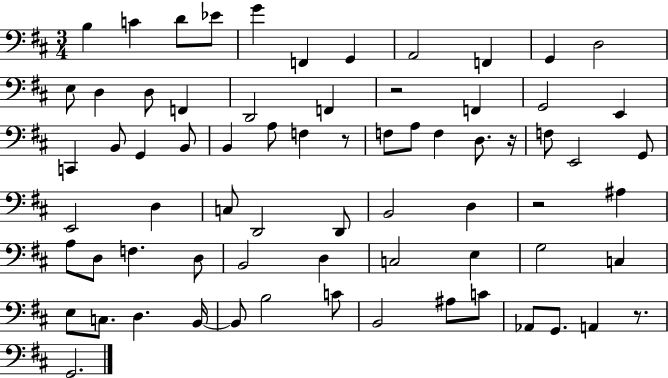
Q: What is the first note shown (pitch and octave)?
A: B3